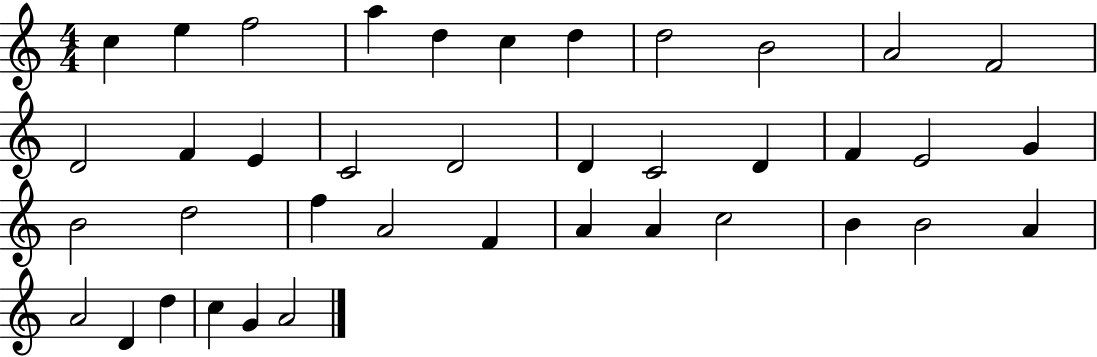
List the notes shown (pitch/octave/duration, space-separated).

C5/q E5/q F5/h A5/q D5/q C5/q D5/q D5/h B4/h A4/h F4/h D4/h F4/q E4/q C4/h D4/h D4/q C4/h D4/q F4/q E4/h G4/q B4/h D5/h F5/q A4/h F4/q A4/q A4/q C5/h B4/q B4/h A4/q A4/h D4/q D5/q C5/q G4/q A4/h